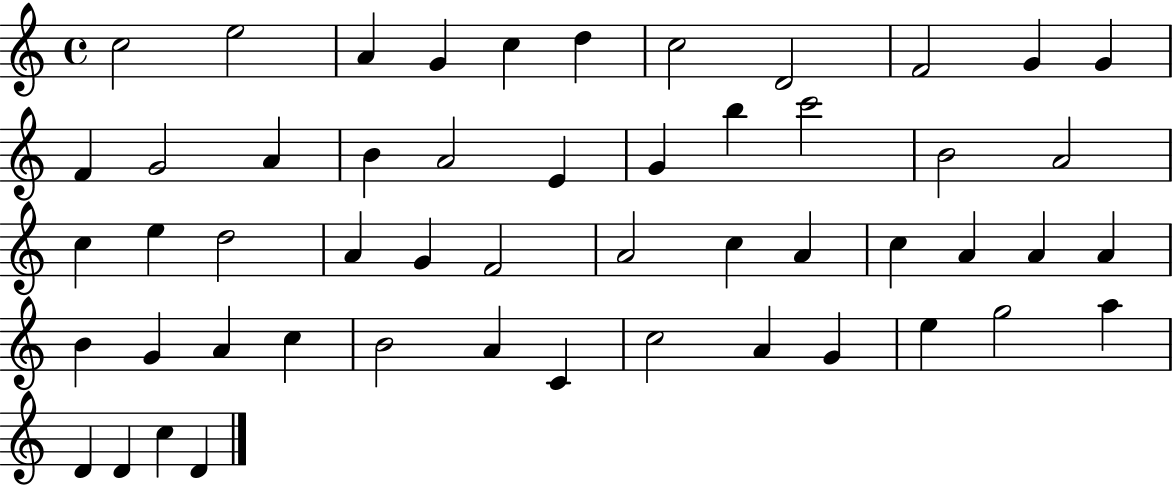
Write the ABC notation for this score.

X:1
T:
M:C
L:1/8
K:C
c4 e4 | A2 G2 c2 d2 | c4 D4 | F4 G2 G2 |
F2 G4 A2 | B2 A4 E2 | G2 b2 c'4 | B4 A4 |
c2 e2 d4 | A2 G2 F4 | A4 c2 A2 | c2 A2 A2 A2 |
B2 G2 A2 c2 | B4 A2 C2 | c4 A2 G2 | e2 g4 a2 |
D2 D2 c2 D2 |]